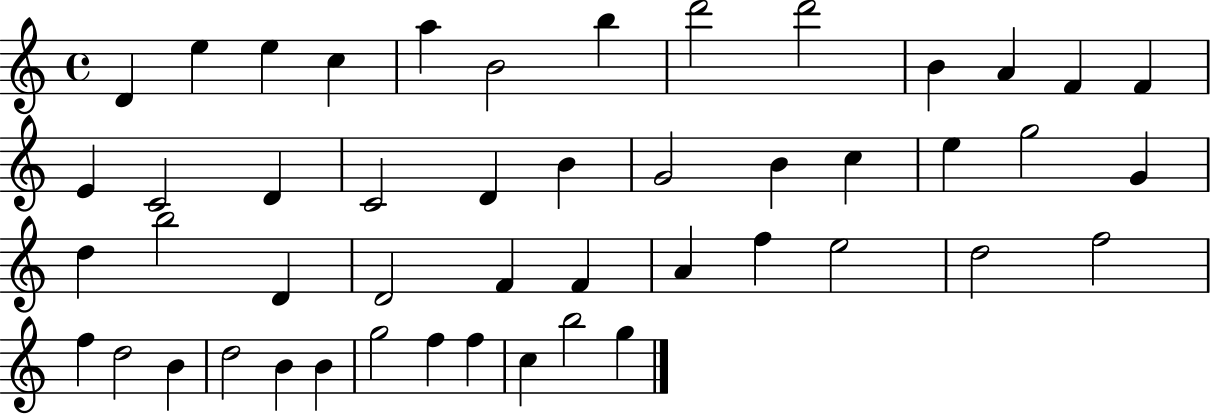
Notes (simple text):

D4/q E5/q E5/q C5/q A5/q B4/h B5/q D6/h D6/h B4/q A4/q F4/q F4/q E4/q C4/h D4/q C4/h D4/q B4/q G4/h B4/q C5/q E5/q G5/h G4/q D5/q B5/h D4/q D4/h F4/q F4/q A4/q F5/q E5/h D5/h F5/h F5/q D5/h B4/q D5/h B4/q B4/q G5/h F5/q F5/q C5/q B5/h G5/q